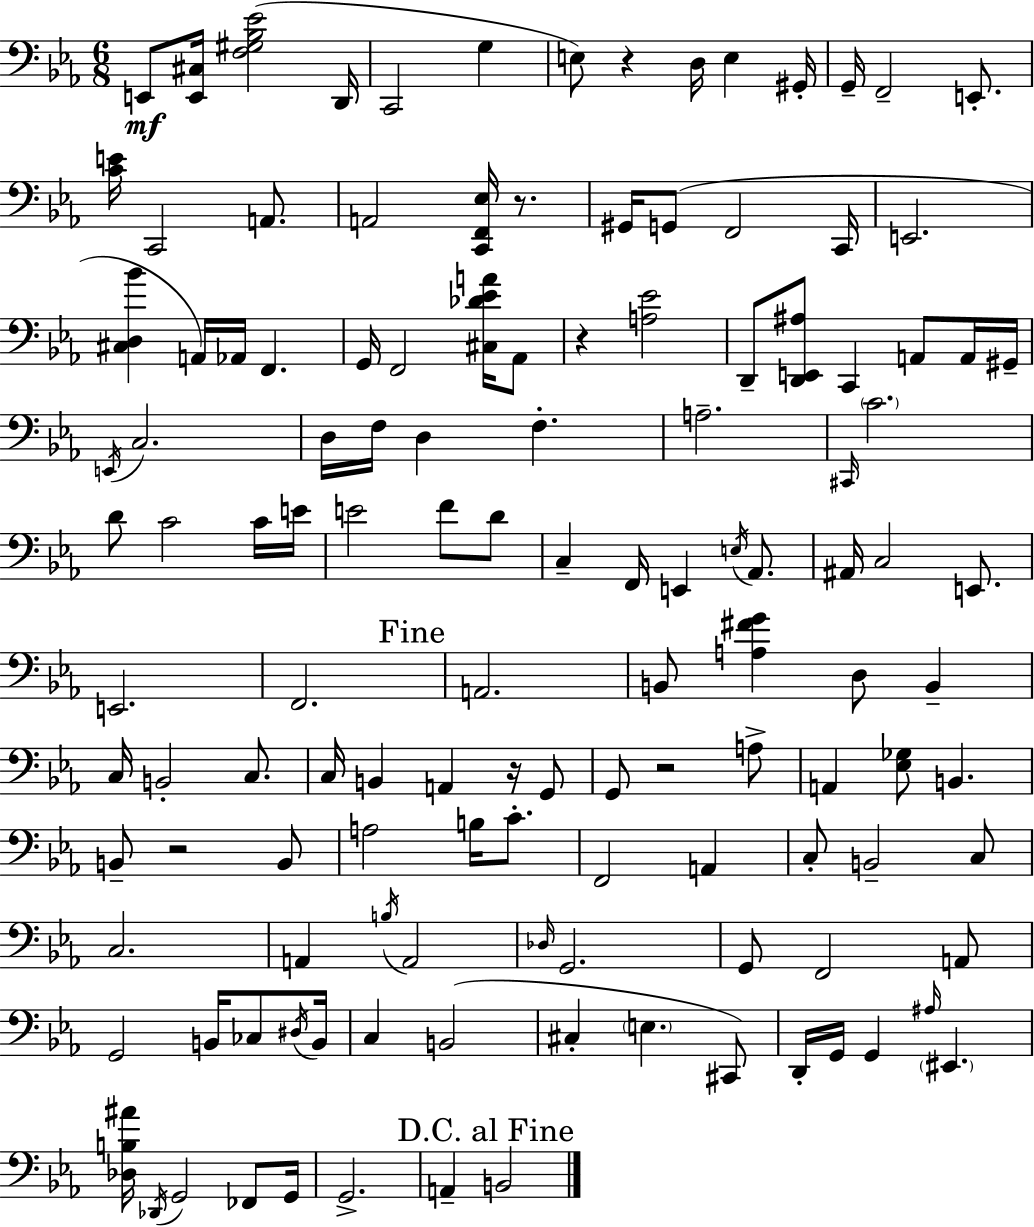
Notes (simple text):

E2/e [E2,C#3]/s [F3,G#3,Bb3,Eb4]/h D2/s C2/h G3/q E3/e R/q D3/s E3/q G#2/s G2/s F2/h E2/e. [C4,E4]/s C2/h A2/e. A2/h [C2,F2,Eb3]/s R/e. G#2/s G2/e F2/h C2/s E2/h. [C#3,D3,Bb4]/q A2/s Ab2/s F2/q. G2/s F2/h [C#3,Db4,Eb4,A4]/s Ab2/e R/q [A3,Eb4]/h D2/e [D2,E2,A#3]/e C2/q A2/e A2/s G#2/s {E2/s} C3/h. D3/s F3/s D3/q F3/q. A3/h. {C#2/s} C4/h. D4/e C4/h C4/s E4/s E4/h F4/e D4/e C3/q F2/s E2/q {E3/s} Ab2/e. A#2/s C3/h E2/e. E2/h. F2/h. A2/h. B2/e [A3,F#4,G4]/q D3/e B2/q C3/s B2/h C3/e. C3/s B2/q A2/q R/s G2/e G2/e R/h A3/e A2/q [Eb3,Gb3]/e B2/q. B2/e R/h B2/e A3/h B3/s C4/e. F2/h A2/q C3/e B2/h C3/e C3/h. A2/q {B3/s} A2/h {Db3/s} G2/h. G2/e F2/h A2/e G2/h B2/s Cb3/e {D#3/s} B2/s C3/q B2/h C#3/q E3/q. C#2/e D2/s G2/s G2/q {A#3/s} E#2/q. [Db3,B3,A#4]/s {Db2/s} G2/h Fb2/e G2/s G2/h. A2/q B2/h